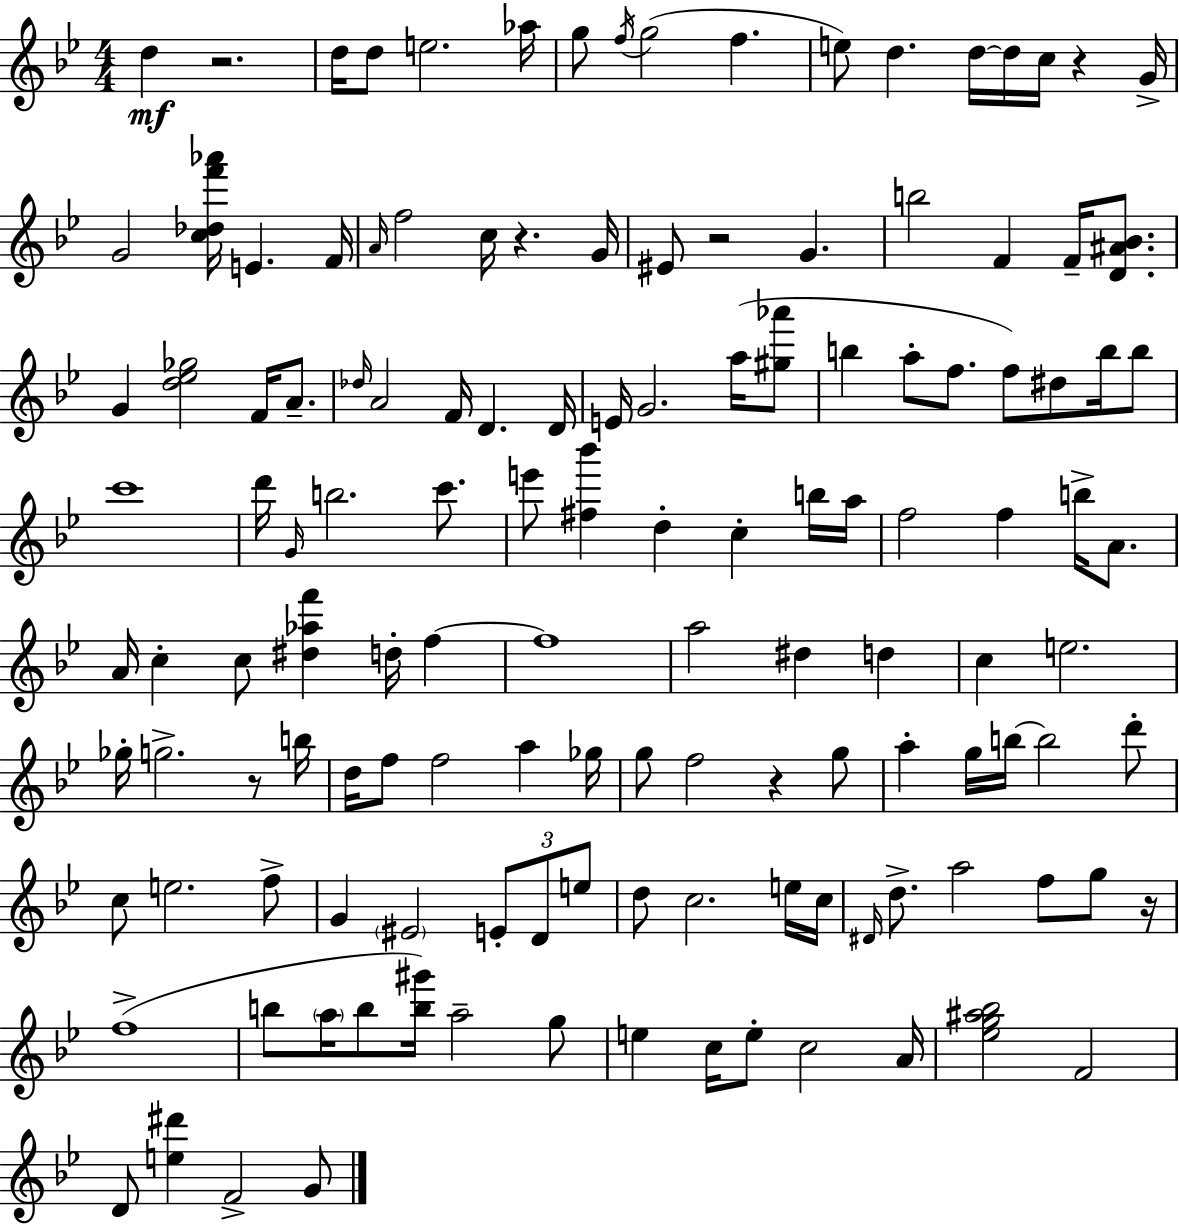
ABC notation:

X:1
T:
M:4/4
L:1/8
K:Gm
!mf!d2 z6 | d/2 d =e6 _a/2 | g {/f/2} (g4 f3 | =e) d3 d/2- d/2 c/2 z2 !accent!G/2 |
G4 [c_df'_a']/2 =E3 F/2 | {A/2} f4 c/2 z3 G/2 | ^E z4 G3 | =b4 F2 !tenuto!F/2 [D^A_B]3/2 |
G2 [de_g]4 F/2 !tenuto!A3/2 | {_d/2} A4 F/2 =D3 =D/2 | =E/2 G6 (a/2 [^g_a'] | =b2 .a f3/2 f) ^d =b/2 =b |
c'8 | d'/2 {G/2} =b6 c'3/2 | =e' [^fb']2 .d2 .c2 =b/2 a/2 | f4 f2 !accent!=b/2 A3/2 |
A/2 .c2 c [^d_af']2 .=d/2 f2- | f8 | a4 ^d2 =d2 | c2 =e6 |
._g/2 !accent!=g6 z =b/2 | d/2 f f4 a2 _g/2 | g f4 z2 g | .a2 g/2 =b/2- =b4 .d' |
c =e6 !accent!f | G2 ^E4 (3.=E D =e | d c6 =e/2 c/2 | {^D/2} !accent!=d3/2 a4 f g z/2 |
(!accent!f8 | =b a/2 =b [=b^g']/2) !tenuto!a4 =g | =e2 c/2 .=e c4 A/2 | [eg^ab]4 F4 |
D [=e^d']2 !accent!F4 G |]